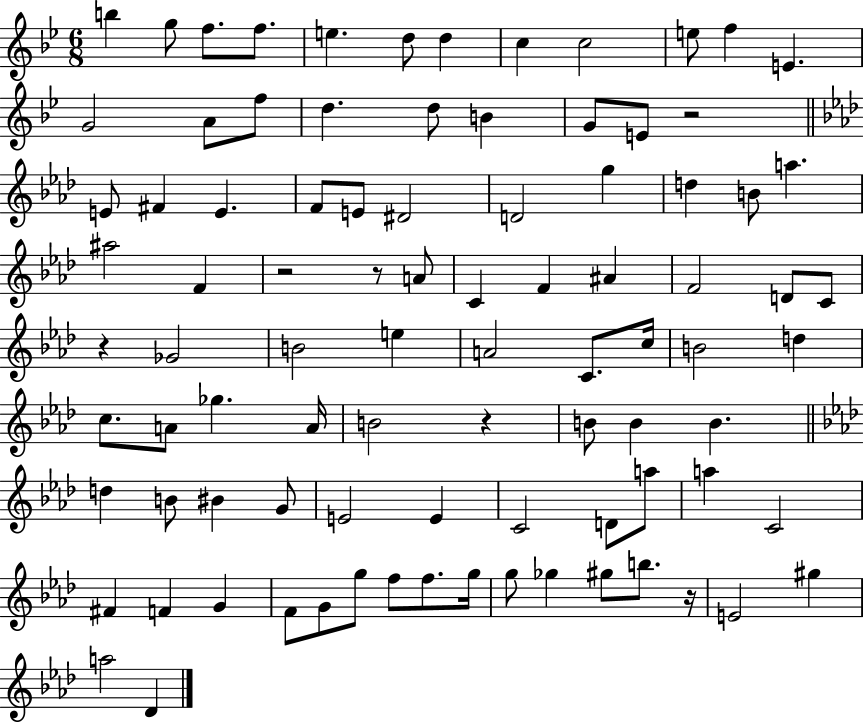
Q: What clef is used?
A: treble